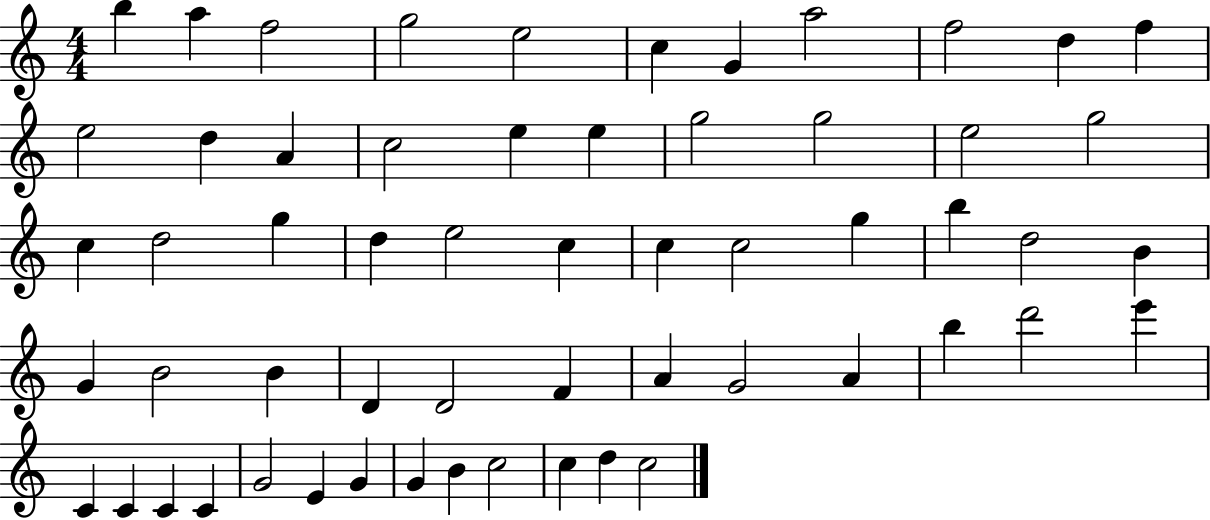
B5/q A5/q F5/h G5/h E5/h C5/q G4/q A5/h F5/h D5/q F5/q E5/h D5/q A4/q C5/h E5/q E5/q G5/h G5/h E5/h G5/h C5/q D5/h G5/q D5/q E5/h C5/q C5/q C5/h G5/q B5/q D5/h B4/q G4/q B4/h B4/q D4/q D4/h F4/q A4/q G4/h A4/q B5/q D6/h E6/q C4/q C4/q C4/q C4/q G4/h E4/q G4/q G4/q B4/q C5/h C5/q D5/q C5/h